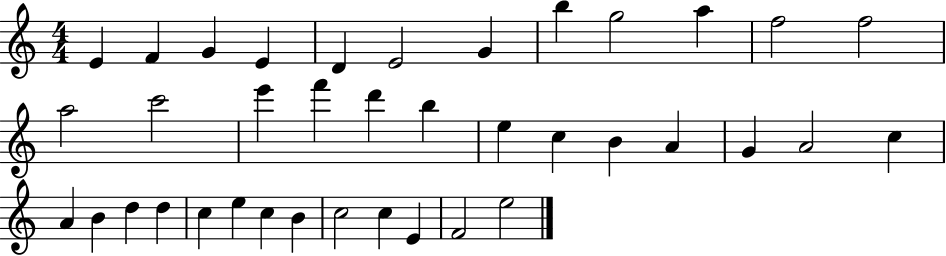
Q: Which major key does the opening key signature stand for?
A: C major